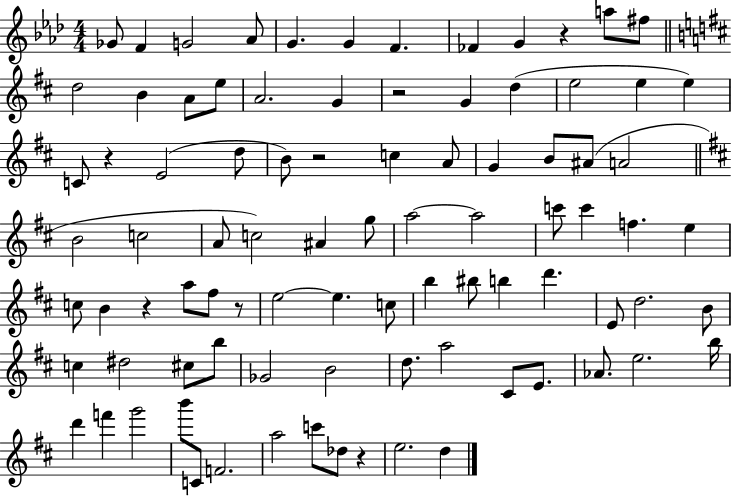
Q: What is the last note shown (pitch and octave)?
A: D5